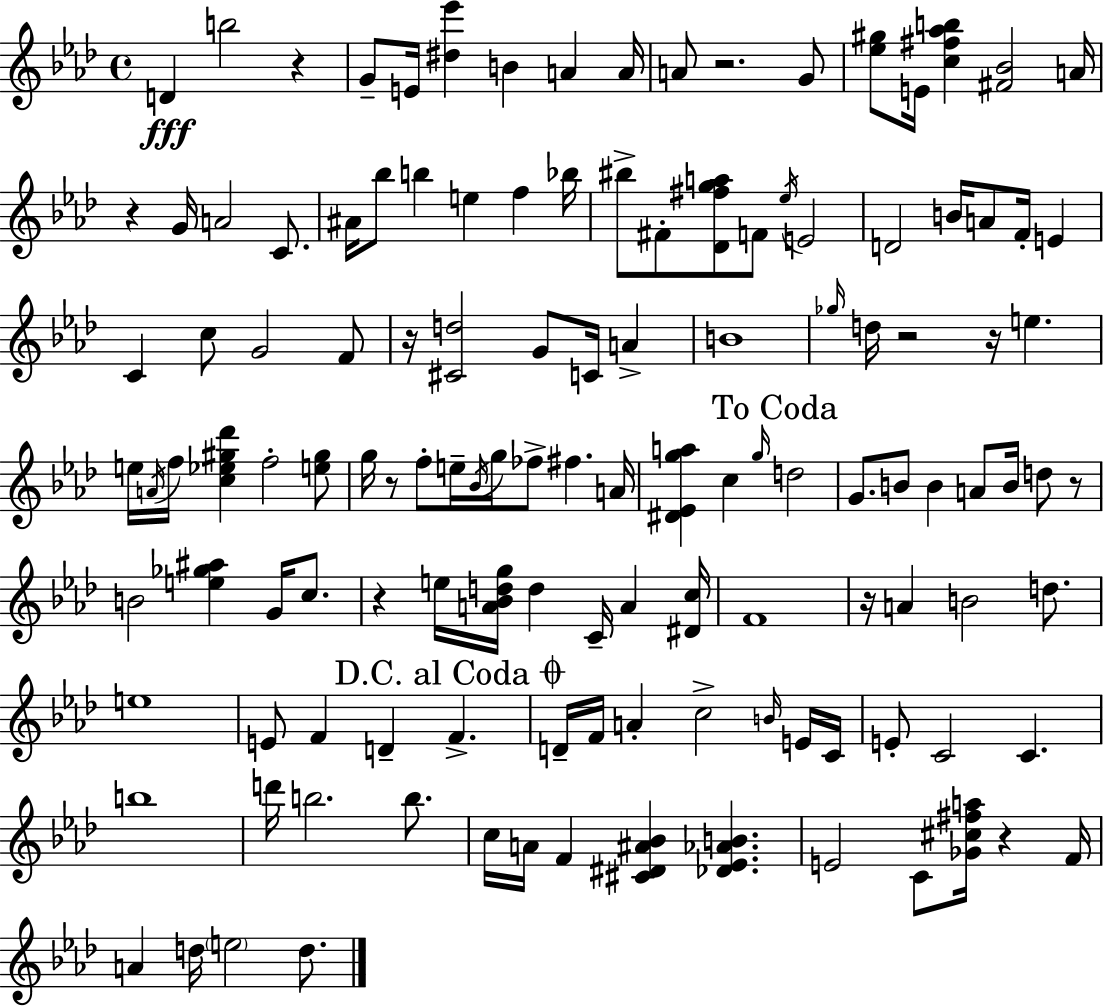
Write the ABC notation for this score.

X:1
T:
M:C
L:1/8
K:Fm
!fff!=D2 =b4 z2 | !tenuto!G =E/2 [^d_e']2 =B2 =A2 =A/2 | =A z6 G | [e^g] =E/2 [c^fa=b]2 [^F_B]4 =A/2 |
z2 G/2 =A4 C3/2 | ^A/2 b =b2 =e2 f2 _b/2 | !accent!^b .^F [D^fg=a] =F {/e/2} =E4 | =D4 =B/2 =A .F/2 =E2 |
C2 c G4 F | z/2 [^C=d]4 G =C/2 !accent!=A2 | =B8 | {_g/2} =d/2 z4 z/2 =e3 |
=e/2 {/=A/2} f/2 [c_e^gd']2 .f4 [=e^g] | g/2 z .f !tenuto!=e/2 {/B/2} g/2 !accent!_f ^f3 =A/2 | [^DEg=a]2 c2 {g/2} =d4 "^To Coda"| G3/2 =B =B2 =A =B/2 =d z |
=B4 [=e_g^a]2 =G/2 c3/2 | z2 =e/2 [=AB=dg]/2 =d2 !tenuto!C/2 =A2 [^Dc]/2 | F8 | z/2 =A2 =B4 =d3/2 |
=e8 | =E F2 !tenuto!=D2 !accent!F3 "^D.C. al Coda"| !coda!!tenuto!=D/2 F/2 .=A2 !accent!c4 {=B/2} =E/2 C/2 | .=E C4 C3 |
=b8 | =d'/2 =b6 =b3/2 | c/2 =A/2 F2 [^C^D^AB]2 [_DE_A=B]3 | =E4 C [_G^c^f=a]/2 z2 =F/2 |
=A2 =d/2 =e4 =d3/2 |]